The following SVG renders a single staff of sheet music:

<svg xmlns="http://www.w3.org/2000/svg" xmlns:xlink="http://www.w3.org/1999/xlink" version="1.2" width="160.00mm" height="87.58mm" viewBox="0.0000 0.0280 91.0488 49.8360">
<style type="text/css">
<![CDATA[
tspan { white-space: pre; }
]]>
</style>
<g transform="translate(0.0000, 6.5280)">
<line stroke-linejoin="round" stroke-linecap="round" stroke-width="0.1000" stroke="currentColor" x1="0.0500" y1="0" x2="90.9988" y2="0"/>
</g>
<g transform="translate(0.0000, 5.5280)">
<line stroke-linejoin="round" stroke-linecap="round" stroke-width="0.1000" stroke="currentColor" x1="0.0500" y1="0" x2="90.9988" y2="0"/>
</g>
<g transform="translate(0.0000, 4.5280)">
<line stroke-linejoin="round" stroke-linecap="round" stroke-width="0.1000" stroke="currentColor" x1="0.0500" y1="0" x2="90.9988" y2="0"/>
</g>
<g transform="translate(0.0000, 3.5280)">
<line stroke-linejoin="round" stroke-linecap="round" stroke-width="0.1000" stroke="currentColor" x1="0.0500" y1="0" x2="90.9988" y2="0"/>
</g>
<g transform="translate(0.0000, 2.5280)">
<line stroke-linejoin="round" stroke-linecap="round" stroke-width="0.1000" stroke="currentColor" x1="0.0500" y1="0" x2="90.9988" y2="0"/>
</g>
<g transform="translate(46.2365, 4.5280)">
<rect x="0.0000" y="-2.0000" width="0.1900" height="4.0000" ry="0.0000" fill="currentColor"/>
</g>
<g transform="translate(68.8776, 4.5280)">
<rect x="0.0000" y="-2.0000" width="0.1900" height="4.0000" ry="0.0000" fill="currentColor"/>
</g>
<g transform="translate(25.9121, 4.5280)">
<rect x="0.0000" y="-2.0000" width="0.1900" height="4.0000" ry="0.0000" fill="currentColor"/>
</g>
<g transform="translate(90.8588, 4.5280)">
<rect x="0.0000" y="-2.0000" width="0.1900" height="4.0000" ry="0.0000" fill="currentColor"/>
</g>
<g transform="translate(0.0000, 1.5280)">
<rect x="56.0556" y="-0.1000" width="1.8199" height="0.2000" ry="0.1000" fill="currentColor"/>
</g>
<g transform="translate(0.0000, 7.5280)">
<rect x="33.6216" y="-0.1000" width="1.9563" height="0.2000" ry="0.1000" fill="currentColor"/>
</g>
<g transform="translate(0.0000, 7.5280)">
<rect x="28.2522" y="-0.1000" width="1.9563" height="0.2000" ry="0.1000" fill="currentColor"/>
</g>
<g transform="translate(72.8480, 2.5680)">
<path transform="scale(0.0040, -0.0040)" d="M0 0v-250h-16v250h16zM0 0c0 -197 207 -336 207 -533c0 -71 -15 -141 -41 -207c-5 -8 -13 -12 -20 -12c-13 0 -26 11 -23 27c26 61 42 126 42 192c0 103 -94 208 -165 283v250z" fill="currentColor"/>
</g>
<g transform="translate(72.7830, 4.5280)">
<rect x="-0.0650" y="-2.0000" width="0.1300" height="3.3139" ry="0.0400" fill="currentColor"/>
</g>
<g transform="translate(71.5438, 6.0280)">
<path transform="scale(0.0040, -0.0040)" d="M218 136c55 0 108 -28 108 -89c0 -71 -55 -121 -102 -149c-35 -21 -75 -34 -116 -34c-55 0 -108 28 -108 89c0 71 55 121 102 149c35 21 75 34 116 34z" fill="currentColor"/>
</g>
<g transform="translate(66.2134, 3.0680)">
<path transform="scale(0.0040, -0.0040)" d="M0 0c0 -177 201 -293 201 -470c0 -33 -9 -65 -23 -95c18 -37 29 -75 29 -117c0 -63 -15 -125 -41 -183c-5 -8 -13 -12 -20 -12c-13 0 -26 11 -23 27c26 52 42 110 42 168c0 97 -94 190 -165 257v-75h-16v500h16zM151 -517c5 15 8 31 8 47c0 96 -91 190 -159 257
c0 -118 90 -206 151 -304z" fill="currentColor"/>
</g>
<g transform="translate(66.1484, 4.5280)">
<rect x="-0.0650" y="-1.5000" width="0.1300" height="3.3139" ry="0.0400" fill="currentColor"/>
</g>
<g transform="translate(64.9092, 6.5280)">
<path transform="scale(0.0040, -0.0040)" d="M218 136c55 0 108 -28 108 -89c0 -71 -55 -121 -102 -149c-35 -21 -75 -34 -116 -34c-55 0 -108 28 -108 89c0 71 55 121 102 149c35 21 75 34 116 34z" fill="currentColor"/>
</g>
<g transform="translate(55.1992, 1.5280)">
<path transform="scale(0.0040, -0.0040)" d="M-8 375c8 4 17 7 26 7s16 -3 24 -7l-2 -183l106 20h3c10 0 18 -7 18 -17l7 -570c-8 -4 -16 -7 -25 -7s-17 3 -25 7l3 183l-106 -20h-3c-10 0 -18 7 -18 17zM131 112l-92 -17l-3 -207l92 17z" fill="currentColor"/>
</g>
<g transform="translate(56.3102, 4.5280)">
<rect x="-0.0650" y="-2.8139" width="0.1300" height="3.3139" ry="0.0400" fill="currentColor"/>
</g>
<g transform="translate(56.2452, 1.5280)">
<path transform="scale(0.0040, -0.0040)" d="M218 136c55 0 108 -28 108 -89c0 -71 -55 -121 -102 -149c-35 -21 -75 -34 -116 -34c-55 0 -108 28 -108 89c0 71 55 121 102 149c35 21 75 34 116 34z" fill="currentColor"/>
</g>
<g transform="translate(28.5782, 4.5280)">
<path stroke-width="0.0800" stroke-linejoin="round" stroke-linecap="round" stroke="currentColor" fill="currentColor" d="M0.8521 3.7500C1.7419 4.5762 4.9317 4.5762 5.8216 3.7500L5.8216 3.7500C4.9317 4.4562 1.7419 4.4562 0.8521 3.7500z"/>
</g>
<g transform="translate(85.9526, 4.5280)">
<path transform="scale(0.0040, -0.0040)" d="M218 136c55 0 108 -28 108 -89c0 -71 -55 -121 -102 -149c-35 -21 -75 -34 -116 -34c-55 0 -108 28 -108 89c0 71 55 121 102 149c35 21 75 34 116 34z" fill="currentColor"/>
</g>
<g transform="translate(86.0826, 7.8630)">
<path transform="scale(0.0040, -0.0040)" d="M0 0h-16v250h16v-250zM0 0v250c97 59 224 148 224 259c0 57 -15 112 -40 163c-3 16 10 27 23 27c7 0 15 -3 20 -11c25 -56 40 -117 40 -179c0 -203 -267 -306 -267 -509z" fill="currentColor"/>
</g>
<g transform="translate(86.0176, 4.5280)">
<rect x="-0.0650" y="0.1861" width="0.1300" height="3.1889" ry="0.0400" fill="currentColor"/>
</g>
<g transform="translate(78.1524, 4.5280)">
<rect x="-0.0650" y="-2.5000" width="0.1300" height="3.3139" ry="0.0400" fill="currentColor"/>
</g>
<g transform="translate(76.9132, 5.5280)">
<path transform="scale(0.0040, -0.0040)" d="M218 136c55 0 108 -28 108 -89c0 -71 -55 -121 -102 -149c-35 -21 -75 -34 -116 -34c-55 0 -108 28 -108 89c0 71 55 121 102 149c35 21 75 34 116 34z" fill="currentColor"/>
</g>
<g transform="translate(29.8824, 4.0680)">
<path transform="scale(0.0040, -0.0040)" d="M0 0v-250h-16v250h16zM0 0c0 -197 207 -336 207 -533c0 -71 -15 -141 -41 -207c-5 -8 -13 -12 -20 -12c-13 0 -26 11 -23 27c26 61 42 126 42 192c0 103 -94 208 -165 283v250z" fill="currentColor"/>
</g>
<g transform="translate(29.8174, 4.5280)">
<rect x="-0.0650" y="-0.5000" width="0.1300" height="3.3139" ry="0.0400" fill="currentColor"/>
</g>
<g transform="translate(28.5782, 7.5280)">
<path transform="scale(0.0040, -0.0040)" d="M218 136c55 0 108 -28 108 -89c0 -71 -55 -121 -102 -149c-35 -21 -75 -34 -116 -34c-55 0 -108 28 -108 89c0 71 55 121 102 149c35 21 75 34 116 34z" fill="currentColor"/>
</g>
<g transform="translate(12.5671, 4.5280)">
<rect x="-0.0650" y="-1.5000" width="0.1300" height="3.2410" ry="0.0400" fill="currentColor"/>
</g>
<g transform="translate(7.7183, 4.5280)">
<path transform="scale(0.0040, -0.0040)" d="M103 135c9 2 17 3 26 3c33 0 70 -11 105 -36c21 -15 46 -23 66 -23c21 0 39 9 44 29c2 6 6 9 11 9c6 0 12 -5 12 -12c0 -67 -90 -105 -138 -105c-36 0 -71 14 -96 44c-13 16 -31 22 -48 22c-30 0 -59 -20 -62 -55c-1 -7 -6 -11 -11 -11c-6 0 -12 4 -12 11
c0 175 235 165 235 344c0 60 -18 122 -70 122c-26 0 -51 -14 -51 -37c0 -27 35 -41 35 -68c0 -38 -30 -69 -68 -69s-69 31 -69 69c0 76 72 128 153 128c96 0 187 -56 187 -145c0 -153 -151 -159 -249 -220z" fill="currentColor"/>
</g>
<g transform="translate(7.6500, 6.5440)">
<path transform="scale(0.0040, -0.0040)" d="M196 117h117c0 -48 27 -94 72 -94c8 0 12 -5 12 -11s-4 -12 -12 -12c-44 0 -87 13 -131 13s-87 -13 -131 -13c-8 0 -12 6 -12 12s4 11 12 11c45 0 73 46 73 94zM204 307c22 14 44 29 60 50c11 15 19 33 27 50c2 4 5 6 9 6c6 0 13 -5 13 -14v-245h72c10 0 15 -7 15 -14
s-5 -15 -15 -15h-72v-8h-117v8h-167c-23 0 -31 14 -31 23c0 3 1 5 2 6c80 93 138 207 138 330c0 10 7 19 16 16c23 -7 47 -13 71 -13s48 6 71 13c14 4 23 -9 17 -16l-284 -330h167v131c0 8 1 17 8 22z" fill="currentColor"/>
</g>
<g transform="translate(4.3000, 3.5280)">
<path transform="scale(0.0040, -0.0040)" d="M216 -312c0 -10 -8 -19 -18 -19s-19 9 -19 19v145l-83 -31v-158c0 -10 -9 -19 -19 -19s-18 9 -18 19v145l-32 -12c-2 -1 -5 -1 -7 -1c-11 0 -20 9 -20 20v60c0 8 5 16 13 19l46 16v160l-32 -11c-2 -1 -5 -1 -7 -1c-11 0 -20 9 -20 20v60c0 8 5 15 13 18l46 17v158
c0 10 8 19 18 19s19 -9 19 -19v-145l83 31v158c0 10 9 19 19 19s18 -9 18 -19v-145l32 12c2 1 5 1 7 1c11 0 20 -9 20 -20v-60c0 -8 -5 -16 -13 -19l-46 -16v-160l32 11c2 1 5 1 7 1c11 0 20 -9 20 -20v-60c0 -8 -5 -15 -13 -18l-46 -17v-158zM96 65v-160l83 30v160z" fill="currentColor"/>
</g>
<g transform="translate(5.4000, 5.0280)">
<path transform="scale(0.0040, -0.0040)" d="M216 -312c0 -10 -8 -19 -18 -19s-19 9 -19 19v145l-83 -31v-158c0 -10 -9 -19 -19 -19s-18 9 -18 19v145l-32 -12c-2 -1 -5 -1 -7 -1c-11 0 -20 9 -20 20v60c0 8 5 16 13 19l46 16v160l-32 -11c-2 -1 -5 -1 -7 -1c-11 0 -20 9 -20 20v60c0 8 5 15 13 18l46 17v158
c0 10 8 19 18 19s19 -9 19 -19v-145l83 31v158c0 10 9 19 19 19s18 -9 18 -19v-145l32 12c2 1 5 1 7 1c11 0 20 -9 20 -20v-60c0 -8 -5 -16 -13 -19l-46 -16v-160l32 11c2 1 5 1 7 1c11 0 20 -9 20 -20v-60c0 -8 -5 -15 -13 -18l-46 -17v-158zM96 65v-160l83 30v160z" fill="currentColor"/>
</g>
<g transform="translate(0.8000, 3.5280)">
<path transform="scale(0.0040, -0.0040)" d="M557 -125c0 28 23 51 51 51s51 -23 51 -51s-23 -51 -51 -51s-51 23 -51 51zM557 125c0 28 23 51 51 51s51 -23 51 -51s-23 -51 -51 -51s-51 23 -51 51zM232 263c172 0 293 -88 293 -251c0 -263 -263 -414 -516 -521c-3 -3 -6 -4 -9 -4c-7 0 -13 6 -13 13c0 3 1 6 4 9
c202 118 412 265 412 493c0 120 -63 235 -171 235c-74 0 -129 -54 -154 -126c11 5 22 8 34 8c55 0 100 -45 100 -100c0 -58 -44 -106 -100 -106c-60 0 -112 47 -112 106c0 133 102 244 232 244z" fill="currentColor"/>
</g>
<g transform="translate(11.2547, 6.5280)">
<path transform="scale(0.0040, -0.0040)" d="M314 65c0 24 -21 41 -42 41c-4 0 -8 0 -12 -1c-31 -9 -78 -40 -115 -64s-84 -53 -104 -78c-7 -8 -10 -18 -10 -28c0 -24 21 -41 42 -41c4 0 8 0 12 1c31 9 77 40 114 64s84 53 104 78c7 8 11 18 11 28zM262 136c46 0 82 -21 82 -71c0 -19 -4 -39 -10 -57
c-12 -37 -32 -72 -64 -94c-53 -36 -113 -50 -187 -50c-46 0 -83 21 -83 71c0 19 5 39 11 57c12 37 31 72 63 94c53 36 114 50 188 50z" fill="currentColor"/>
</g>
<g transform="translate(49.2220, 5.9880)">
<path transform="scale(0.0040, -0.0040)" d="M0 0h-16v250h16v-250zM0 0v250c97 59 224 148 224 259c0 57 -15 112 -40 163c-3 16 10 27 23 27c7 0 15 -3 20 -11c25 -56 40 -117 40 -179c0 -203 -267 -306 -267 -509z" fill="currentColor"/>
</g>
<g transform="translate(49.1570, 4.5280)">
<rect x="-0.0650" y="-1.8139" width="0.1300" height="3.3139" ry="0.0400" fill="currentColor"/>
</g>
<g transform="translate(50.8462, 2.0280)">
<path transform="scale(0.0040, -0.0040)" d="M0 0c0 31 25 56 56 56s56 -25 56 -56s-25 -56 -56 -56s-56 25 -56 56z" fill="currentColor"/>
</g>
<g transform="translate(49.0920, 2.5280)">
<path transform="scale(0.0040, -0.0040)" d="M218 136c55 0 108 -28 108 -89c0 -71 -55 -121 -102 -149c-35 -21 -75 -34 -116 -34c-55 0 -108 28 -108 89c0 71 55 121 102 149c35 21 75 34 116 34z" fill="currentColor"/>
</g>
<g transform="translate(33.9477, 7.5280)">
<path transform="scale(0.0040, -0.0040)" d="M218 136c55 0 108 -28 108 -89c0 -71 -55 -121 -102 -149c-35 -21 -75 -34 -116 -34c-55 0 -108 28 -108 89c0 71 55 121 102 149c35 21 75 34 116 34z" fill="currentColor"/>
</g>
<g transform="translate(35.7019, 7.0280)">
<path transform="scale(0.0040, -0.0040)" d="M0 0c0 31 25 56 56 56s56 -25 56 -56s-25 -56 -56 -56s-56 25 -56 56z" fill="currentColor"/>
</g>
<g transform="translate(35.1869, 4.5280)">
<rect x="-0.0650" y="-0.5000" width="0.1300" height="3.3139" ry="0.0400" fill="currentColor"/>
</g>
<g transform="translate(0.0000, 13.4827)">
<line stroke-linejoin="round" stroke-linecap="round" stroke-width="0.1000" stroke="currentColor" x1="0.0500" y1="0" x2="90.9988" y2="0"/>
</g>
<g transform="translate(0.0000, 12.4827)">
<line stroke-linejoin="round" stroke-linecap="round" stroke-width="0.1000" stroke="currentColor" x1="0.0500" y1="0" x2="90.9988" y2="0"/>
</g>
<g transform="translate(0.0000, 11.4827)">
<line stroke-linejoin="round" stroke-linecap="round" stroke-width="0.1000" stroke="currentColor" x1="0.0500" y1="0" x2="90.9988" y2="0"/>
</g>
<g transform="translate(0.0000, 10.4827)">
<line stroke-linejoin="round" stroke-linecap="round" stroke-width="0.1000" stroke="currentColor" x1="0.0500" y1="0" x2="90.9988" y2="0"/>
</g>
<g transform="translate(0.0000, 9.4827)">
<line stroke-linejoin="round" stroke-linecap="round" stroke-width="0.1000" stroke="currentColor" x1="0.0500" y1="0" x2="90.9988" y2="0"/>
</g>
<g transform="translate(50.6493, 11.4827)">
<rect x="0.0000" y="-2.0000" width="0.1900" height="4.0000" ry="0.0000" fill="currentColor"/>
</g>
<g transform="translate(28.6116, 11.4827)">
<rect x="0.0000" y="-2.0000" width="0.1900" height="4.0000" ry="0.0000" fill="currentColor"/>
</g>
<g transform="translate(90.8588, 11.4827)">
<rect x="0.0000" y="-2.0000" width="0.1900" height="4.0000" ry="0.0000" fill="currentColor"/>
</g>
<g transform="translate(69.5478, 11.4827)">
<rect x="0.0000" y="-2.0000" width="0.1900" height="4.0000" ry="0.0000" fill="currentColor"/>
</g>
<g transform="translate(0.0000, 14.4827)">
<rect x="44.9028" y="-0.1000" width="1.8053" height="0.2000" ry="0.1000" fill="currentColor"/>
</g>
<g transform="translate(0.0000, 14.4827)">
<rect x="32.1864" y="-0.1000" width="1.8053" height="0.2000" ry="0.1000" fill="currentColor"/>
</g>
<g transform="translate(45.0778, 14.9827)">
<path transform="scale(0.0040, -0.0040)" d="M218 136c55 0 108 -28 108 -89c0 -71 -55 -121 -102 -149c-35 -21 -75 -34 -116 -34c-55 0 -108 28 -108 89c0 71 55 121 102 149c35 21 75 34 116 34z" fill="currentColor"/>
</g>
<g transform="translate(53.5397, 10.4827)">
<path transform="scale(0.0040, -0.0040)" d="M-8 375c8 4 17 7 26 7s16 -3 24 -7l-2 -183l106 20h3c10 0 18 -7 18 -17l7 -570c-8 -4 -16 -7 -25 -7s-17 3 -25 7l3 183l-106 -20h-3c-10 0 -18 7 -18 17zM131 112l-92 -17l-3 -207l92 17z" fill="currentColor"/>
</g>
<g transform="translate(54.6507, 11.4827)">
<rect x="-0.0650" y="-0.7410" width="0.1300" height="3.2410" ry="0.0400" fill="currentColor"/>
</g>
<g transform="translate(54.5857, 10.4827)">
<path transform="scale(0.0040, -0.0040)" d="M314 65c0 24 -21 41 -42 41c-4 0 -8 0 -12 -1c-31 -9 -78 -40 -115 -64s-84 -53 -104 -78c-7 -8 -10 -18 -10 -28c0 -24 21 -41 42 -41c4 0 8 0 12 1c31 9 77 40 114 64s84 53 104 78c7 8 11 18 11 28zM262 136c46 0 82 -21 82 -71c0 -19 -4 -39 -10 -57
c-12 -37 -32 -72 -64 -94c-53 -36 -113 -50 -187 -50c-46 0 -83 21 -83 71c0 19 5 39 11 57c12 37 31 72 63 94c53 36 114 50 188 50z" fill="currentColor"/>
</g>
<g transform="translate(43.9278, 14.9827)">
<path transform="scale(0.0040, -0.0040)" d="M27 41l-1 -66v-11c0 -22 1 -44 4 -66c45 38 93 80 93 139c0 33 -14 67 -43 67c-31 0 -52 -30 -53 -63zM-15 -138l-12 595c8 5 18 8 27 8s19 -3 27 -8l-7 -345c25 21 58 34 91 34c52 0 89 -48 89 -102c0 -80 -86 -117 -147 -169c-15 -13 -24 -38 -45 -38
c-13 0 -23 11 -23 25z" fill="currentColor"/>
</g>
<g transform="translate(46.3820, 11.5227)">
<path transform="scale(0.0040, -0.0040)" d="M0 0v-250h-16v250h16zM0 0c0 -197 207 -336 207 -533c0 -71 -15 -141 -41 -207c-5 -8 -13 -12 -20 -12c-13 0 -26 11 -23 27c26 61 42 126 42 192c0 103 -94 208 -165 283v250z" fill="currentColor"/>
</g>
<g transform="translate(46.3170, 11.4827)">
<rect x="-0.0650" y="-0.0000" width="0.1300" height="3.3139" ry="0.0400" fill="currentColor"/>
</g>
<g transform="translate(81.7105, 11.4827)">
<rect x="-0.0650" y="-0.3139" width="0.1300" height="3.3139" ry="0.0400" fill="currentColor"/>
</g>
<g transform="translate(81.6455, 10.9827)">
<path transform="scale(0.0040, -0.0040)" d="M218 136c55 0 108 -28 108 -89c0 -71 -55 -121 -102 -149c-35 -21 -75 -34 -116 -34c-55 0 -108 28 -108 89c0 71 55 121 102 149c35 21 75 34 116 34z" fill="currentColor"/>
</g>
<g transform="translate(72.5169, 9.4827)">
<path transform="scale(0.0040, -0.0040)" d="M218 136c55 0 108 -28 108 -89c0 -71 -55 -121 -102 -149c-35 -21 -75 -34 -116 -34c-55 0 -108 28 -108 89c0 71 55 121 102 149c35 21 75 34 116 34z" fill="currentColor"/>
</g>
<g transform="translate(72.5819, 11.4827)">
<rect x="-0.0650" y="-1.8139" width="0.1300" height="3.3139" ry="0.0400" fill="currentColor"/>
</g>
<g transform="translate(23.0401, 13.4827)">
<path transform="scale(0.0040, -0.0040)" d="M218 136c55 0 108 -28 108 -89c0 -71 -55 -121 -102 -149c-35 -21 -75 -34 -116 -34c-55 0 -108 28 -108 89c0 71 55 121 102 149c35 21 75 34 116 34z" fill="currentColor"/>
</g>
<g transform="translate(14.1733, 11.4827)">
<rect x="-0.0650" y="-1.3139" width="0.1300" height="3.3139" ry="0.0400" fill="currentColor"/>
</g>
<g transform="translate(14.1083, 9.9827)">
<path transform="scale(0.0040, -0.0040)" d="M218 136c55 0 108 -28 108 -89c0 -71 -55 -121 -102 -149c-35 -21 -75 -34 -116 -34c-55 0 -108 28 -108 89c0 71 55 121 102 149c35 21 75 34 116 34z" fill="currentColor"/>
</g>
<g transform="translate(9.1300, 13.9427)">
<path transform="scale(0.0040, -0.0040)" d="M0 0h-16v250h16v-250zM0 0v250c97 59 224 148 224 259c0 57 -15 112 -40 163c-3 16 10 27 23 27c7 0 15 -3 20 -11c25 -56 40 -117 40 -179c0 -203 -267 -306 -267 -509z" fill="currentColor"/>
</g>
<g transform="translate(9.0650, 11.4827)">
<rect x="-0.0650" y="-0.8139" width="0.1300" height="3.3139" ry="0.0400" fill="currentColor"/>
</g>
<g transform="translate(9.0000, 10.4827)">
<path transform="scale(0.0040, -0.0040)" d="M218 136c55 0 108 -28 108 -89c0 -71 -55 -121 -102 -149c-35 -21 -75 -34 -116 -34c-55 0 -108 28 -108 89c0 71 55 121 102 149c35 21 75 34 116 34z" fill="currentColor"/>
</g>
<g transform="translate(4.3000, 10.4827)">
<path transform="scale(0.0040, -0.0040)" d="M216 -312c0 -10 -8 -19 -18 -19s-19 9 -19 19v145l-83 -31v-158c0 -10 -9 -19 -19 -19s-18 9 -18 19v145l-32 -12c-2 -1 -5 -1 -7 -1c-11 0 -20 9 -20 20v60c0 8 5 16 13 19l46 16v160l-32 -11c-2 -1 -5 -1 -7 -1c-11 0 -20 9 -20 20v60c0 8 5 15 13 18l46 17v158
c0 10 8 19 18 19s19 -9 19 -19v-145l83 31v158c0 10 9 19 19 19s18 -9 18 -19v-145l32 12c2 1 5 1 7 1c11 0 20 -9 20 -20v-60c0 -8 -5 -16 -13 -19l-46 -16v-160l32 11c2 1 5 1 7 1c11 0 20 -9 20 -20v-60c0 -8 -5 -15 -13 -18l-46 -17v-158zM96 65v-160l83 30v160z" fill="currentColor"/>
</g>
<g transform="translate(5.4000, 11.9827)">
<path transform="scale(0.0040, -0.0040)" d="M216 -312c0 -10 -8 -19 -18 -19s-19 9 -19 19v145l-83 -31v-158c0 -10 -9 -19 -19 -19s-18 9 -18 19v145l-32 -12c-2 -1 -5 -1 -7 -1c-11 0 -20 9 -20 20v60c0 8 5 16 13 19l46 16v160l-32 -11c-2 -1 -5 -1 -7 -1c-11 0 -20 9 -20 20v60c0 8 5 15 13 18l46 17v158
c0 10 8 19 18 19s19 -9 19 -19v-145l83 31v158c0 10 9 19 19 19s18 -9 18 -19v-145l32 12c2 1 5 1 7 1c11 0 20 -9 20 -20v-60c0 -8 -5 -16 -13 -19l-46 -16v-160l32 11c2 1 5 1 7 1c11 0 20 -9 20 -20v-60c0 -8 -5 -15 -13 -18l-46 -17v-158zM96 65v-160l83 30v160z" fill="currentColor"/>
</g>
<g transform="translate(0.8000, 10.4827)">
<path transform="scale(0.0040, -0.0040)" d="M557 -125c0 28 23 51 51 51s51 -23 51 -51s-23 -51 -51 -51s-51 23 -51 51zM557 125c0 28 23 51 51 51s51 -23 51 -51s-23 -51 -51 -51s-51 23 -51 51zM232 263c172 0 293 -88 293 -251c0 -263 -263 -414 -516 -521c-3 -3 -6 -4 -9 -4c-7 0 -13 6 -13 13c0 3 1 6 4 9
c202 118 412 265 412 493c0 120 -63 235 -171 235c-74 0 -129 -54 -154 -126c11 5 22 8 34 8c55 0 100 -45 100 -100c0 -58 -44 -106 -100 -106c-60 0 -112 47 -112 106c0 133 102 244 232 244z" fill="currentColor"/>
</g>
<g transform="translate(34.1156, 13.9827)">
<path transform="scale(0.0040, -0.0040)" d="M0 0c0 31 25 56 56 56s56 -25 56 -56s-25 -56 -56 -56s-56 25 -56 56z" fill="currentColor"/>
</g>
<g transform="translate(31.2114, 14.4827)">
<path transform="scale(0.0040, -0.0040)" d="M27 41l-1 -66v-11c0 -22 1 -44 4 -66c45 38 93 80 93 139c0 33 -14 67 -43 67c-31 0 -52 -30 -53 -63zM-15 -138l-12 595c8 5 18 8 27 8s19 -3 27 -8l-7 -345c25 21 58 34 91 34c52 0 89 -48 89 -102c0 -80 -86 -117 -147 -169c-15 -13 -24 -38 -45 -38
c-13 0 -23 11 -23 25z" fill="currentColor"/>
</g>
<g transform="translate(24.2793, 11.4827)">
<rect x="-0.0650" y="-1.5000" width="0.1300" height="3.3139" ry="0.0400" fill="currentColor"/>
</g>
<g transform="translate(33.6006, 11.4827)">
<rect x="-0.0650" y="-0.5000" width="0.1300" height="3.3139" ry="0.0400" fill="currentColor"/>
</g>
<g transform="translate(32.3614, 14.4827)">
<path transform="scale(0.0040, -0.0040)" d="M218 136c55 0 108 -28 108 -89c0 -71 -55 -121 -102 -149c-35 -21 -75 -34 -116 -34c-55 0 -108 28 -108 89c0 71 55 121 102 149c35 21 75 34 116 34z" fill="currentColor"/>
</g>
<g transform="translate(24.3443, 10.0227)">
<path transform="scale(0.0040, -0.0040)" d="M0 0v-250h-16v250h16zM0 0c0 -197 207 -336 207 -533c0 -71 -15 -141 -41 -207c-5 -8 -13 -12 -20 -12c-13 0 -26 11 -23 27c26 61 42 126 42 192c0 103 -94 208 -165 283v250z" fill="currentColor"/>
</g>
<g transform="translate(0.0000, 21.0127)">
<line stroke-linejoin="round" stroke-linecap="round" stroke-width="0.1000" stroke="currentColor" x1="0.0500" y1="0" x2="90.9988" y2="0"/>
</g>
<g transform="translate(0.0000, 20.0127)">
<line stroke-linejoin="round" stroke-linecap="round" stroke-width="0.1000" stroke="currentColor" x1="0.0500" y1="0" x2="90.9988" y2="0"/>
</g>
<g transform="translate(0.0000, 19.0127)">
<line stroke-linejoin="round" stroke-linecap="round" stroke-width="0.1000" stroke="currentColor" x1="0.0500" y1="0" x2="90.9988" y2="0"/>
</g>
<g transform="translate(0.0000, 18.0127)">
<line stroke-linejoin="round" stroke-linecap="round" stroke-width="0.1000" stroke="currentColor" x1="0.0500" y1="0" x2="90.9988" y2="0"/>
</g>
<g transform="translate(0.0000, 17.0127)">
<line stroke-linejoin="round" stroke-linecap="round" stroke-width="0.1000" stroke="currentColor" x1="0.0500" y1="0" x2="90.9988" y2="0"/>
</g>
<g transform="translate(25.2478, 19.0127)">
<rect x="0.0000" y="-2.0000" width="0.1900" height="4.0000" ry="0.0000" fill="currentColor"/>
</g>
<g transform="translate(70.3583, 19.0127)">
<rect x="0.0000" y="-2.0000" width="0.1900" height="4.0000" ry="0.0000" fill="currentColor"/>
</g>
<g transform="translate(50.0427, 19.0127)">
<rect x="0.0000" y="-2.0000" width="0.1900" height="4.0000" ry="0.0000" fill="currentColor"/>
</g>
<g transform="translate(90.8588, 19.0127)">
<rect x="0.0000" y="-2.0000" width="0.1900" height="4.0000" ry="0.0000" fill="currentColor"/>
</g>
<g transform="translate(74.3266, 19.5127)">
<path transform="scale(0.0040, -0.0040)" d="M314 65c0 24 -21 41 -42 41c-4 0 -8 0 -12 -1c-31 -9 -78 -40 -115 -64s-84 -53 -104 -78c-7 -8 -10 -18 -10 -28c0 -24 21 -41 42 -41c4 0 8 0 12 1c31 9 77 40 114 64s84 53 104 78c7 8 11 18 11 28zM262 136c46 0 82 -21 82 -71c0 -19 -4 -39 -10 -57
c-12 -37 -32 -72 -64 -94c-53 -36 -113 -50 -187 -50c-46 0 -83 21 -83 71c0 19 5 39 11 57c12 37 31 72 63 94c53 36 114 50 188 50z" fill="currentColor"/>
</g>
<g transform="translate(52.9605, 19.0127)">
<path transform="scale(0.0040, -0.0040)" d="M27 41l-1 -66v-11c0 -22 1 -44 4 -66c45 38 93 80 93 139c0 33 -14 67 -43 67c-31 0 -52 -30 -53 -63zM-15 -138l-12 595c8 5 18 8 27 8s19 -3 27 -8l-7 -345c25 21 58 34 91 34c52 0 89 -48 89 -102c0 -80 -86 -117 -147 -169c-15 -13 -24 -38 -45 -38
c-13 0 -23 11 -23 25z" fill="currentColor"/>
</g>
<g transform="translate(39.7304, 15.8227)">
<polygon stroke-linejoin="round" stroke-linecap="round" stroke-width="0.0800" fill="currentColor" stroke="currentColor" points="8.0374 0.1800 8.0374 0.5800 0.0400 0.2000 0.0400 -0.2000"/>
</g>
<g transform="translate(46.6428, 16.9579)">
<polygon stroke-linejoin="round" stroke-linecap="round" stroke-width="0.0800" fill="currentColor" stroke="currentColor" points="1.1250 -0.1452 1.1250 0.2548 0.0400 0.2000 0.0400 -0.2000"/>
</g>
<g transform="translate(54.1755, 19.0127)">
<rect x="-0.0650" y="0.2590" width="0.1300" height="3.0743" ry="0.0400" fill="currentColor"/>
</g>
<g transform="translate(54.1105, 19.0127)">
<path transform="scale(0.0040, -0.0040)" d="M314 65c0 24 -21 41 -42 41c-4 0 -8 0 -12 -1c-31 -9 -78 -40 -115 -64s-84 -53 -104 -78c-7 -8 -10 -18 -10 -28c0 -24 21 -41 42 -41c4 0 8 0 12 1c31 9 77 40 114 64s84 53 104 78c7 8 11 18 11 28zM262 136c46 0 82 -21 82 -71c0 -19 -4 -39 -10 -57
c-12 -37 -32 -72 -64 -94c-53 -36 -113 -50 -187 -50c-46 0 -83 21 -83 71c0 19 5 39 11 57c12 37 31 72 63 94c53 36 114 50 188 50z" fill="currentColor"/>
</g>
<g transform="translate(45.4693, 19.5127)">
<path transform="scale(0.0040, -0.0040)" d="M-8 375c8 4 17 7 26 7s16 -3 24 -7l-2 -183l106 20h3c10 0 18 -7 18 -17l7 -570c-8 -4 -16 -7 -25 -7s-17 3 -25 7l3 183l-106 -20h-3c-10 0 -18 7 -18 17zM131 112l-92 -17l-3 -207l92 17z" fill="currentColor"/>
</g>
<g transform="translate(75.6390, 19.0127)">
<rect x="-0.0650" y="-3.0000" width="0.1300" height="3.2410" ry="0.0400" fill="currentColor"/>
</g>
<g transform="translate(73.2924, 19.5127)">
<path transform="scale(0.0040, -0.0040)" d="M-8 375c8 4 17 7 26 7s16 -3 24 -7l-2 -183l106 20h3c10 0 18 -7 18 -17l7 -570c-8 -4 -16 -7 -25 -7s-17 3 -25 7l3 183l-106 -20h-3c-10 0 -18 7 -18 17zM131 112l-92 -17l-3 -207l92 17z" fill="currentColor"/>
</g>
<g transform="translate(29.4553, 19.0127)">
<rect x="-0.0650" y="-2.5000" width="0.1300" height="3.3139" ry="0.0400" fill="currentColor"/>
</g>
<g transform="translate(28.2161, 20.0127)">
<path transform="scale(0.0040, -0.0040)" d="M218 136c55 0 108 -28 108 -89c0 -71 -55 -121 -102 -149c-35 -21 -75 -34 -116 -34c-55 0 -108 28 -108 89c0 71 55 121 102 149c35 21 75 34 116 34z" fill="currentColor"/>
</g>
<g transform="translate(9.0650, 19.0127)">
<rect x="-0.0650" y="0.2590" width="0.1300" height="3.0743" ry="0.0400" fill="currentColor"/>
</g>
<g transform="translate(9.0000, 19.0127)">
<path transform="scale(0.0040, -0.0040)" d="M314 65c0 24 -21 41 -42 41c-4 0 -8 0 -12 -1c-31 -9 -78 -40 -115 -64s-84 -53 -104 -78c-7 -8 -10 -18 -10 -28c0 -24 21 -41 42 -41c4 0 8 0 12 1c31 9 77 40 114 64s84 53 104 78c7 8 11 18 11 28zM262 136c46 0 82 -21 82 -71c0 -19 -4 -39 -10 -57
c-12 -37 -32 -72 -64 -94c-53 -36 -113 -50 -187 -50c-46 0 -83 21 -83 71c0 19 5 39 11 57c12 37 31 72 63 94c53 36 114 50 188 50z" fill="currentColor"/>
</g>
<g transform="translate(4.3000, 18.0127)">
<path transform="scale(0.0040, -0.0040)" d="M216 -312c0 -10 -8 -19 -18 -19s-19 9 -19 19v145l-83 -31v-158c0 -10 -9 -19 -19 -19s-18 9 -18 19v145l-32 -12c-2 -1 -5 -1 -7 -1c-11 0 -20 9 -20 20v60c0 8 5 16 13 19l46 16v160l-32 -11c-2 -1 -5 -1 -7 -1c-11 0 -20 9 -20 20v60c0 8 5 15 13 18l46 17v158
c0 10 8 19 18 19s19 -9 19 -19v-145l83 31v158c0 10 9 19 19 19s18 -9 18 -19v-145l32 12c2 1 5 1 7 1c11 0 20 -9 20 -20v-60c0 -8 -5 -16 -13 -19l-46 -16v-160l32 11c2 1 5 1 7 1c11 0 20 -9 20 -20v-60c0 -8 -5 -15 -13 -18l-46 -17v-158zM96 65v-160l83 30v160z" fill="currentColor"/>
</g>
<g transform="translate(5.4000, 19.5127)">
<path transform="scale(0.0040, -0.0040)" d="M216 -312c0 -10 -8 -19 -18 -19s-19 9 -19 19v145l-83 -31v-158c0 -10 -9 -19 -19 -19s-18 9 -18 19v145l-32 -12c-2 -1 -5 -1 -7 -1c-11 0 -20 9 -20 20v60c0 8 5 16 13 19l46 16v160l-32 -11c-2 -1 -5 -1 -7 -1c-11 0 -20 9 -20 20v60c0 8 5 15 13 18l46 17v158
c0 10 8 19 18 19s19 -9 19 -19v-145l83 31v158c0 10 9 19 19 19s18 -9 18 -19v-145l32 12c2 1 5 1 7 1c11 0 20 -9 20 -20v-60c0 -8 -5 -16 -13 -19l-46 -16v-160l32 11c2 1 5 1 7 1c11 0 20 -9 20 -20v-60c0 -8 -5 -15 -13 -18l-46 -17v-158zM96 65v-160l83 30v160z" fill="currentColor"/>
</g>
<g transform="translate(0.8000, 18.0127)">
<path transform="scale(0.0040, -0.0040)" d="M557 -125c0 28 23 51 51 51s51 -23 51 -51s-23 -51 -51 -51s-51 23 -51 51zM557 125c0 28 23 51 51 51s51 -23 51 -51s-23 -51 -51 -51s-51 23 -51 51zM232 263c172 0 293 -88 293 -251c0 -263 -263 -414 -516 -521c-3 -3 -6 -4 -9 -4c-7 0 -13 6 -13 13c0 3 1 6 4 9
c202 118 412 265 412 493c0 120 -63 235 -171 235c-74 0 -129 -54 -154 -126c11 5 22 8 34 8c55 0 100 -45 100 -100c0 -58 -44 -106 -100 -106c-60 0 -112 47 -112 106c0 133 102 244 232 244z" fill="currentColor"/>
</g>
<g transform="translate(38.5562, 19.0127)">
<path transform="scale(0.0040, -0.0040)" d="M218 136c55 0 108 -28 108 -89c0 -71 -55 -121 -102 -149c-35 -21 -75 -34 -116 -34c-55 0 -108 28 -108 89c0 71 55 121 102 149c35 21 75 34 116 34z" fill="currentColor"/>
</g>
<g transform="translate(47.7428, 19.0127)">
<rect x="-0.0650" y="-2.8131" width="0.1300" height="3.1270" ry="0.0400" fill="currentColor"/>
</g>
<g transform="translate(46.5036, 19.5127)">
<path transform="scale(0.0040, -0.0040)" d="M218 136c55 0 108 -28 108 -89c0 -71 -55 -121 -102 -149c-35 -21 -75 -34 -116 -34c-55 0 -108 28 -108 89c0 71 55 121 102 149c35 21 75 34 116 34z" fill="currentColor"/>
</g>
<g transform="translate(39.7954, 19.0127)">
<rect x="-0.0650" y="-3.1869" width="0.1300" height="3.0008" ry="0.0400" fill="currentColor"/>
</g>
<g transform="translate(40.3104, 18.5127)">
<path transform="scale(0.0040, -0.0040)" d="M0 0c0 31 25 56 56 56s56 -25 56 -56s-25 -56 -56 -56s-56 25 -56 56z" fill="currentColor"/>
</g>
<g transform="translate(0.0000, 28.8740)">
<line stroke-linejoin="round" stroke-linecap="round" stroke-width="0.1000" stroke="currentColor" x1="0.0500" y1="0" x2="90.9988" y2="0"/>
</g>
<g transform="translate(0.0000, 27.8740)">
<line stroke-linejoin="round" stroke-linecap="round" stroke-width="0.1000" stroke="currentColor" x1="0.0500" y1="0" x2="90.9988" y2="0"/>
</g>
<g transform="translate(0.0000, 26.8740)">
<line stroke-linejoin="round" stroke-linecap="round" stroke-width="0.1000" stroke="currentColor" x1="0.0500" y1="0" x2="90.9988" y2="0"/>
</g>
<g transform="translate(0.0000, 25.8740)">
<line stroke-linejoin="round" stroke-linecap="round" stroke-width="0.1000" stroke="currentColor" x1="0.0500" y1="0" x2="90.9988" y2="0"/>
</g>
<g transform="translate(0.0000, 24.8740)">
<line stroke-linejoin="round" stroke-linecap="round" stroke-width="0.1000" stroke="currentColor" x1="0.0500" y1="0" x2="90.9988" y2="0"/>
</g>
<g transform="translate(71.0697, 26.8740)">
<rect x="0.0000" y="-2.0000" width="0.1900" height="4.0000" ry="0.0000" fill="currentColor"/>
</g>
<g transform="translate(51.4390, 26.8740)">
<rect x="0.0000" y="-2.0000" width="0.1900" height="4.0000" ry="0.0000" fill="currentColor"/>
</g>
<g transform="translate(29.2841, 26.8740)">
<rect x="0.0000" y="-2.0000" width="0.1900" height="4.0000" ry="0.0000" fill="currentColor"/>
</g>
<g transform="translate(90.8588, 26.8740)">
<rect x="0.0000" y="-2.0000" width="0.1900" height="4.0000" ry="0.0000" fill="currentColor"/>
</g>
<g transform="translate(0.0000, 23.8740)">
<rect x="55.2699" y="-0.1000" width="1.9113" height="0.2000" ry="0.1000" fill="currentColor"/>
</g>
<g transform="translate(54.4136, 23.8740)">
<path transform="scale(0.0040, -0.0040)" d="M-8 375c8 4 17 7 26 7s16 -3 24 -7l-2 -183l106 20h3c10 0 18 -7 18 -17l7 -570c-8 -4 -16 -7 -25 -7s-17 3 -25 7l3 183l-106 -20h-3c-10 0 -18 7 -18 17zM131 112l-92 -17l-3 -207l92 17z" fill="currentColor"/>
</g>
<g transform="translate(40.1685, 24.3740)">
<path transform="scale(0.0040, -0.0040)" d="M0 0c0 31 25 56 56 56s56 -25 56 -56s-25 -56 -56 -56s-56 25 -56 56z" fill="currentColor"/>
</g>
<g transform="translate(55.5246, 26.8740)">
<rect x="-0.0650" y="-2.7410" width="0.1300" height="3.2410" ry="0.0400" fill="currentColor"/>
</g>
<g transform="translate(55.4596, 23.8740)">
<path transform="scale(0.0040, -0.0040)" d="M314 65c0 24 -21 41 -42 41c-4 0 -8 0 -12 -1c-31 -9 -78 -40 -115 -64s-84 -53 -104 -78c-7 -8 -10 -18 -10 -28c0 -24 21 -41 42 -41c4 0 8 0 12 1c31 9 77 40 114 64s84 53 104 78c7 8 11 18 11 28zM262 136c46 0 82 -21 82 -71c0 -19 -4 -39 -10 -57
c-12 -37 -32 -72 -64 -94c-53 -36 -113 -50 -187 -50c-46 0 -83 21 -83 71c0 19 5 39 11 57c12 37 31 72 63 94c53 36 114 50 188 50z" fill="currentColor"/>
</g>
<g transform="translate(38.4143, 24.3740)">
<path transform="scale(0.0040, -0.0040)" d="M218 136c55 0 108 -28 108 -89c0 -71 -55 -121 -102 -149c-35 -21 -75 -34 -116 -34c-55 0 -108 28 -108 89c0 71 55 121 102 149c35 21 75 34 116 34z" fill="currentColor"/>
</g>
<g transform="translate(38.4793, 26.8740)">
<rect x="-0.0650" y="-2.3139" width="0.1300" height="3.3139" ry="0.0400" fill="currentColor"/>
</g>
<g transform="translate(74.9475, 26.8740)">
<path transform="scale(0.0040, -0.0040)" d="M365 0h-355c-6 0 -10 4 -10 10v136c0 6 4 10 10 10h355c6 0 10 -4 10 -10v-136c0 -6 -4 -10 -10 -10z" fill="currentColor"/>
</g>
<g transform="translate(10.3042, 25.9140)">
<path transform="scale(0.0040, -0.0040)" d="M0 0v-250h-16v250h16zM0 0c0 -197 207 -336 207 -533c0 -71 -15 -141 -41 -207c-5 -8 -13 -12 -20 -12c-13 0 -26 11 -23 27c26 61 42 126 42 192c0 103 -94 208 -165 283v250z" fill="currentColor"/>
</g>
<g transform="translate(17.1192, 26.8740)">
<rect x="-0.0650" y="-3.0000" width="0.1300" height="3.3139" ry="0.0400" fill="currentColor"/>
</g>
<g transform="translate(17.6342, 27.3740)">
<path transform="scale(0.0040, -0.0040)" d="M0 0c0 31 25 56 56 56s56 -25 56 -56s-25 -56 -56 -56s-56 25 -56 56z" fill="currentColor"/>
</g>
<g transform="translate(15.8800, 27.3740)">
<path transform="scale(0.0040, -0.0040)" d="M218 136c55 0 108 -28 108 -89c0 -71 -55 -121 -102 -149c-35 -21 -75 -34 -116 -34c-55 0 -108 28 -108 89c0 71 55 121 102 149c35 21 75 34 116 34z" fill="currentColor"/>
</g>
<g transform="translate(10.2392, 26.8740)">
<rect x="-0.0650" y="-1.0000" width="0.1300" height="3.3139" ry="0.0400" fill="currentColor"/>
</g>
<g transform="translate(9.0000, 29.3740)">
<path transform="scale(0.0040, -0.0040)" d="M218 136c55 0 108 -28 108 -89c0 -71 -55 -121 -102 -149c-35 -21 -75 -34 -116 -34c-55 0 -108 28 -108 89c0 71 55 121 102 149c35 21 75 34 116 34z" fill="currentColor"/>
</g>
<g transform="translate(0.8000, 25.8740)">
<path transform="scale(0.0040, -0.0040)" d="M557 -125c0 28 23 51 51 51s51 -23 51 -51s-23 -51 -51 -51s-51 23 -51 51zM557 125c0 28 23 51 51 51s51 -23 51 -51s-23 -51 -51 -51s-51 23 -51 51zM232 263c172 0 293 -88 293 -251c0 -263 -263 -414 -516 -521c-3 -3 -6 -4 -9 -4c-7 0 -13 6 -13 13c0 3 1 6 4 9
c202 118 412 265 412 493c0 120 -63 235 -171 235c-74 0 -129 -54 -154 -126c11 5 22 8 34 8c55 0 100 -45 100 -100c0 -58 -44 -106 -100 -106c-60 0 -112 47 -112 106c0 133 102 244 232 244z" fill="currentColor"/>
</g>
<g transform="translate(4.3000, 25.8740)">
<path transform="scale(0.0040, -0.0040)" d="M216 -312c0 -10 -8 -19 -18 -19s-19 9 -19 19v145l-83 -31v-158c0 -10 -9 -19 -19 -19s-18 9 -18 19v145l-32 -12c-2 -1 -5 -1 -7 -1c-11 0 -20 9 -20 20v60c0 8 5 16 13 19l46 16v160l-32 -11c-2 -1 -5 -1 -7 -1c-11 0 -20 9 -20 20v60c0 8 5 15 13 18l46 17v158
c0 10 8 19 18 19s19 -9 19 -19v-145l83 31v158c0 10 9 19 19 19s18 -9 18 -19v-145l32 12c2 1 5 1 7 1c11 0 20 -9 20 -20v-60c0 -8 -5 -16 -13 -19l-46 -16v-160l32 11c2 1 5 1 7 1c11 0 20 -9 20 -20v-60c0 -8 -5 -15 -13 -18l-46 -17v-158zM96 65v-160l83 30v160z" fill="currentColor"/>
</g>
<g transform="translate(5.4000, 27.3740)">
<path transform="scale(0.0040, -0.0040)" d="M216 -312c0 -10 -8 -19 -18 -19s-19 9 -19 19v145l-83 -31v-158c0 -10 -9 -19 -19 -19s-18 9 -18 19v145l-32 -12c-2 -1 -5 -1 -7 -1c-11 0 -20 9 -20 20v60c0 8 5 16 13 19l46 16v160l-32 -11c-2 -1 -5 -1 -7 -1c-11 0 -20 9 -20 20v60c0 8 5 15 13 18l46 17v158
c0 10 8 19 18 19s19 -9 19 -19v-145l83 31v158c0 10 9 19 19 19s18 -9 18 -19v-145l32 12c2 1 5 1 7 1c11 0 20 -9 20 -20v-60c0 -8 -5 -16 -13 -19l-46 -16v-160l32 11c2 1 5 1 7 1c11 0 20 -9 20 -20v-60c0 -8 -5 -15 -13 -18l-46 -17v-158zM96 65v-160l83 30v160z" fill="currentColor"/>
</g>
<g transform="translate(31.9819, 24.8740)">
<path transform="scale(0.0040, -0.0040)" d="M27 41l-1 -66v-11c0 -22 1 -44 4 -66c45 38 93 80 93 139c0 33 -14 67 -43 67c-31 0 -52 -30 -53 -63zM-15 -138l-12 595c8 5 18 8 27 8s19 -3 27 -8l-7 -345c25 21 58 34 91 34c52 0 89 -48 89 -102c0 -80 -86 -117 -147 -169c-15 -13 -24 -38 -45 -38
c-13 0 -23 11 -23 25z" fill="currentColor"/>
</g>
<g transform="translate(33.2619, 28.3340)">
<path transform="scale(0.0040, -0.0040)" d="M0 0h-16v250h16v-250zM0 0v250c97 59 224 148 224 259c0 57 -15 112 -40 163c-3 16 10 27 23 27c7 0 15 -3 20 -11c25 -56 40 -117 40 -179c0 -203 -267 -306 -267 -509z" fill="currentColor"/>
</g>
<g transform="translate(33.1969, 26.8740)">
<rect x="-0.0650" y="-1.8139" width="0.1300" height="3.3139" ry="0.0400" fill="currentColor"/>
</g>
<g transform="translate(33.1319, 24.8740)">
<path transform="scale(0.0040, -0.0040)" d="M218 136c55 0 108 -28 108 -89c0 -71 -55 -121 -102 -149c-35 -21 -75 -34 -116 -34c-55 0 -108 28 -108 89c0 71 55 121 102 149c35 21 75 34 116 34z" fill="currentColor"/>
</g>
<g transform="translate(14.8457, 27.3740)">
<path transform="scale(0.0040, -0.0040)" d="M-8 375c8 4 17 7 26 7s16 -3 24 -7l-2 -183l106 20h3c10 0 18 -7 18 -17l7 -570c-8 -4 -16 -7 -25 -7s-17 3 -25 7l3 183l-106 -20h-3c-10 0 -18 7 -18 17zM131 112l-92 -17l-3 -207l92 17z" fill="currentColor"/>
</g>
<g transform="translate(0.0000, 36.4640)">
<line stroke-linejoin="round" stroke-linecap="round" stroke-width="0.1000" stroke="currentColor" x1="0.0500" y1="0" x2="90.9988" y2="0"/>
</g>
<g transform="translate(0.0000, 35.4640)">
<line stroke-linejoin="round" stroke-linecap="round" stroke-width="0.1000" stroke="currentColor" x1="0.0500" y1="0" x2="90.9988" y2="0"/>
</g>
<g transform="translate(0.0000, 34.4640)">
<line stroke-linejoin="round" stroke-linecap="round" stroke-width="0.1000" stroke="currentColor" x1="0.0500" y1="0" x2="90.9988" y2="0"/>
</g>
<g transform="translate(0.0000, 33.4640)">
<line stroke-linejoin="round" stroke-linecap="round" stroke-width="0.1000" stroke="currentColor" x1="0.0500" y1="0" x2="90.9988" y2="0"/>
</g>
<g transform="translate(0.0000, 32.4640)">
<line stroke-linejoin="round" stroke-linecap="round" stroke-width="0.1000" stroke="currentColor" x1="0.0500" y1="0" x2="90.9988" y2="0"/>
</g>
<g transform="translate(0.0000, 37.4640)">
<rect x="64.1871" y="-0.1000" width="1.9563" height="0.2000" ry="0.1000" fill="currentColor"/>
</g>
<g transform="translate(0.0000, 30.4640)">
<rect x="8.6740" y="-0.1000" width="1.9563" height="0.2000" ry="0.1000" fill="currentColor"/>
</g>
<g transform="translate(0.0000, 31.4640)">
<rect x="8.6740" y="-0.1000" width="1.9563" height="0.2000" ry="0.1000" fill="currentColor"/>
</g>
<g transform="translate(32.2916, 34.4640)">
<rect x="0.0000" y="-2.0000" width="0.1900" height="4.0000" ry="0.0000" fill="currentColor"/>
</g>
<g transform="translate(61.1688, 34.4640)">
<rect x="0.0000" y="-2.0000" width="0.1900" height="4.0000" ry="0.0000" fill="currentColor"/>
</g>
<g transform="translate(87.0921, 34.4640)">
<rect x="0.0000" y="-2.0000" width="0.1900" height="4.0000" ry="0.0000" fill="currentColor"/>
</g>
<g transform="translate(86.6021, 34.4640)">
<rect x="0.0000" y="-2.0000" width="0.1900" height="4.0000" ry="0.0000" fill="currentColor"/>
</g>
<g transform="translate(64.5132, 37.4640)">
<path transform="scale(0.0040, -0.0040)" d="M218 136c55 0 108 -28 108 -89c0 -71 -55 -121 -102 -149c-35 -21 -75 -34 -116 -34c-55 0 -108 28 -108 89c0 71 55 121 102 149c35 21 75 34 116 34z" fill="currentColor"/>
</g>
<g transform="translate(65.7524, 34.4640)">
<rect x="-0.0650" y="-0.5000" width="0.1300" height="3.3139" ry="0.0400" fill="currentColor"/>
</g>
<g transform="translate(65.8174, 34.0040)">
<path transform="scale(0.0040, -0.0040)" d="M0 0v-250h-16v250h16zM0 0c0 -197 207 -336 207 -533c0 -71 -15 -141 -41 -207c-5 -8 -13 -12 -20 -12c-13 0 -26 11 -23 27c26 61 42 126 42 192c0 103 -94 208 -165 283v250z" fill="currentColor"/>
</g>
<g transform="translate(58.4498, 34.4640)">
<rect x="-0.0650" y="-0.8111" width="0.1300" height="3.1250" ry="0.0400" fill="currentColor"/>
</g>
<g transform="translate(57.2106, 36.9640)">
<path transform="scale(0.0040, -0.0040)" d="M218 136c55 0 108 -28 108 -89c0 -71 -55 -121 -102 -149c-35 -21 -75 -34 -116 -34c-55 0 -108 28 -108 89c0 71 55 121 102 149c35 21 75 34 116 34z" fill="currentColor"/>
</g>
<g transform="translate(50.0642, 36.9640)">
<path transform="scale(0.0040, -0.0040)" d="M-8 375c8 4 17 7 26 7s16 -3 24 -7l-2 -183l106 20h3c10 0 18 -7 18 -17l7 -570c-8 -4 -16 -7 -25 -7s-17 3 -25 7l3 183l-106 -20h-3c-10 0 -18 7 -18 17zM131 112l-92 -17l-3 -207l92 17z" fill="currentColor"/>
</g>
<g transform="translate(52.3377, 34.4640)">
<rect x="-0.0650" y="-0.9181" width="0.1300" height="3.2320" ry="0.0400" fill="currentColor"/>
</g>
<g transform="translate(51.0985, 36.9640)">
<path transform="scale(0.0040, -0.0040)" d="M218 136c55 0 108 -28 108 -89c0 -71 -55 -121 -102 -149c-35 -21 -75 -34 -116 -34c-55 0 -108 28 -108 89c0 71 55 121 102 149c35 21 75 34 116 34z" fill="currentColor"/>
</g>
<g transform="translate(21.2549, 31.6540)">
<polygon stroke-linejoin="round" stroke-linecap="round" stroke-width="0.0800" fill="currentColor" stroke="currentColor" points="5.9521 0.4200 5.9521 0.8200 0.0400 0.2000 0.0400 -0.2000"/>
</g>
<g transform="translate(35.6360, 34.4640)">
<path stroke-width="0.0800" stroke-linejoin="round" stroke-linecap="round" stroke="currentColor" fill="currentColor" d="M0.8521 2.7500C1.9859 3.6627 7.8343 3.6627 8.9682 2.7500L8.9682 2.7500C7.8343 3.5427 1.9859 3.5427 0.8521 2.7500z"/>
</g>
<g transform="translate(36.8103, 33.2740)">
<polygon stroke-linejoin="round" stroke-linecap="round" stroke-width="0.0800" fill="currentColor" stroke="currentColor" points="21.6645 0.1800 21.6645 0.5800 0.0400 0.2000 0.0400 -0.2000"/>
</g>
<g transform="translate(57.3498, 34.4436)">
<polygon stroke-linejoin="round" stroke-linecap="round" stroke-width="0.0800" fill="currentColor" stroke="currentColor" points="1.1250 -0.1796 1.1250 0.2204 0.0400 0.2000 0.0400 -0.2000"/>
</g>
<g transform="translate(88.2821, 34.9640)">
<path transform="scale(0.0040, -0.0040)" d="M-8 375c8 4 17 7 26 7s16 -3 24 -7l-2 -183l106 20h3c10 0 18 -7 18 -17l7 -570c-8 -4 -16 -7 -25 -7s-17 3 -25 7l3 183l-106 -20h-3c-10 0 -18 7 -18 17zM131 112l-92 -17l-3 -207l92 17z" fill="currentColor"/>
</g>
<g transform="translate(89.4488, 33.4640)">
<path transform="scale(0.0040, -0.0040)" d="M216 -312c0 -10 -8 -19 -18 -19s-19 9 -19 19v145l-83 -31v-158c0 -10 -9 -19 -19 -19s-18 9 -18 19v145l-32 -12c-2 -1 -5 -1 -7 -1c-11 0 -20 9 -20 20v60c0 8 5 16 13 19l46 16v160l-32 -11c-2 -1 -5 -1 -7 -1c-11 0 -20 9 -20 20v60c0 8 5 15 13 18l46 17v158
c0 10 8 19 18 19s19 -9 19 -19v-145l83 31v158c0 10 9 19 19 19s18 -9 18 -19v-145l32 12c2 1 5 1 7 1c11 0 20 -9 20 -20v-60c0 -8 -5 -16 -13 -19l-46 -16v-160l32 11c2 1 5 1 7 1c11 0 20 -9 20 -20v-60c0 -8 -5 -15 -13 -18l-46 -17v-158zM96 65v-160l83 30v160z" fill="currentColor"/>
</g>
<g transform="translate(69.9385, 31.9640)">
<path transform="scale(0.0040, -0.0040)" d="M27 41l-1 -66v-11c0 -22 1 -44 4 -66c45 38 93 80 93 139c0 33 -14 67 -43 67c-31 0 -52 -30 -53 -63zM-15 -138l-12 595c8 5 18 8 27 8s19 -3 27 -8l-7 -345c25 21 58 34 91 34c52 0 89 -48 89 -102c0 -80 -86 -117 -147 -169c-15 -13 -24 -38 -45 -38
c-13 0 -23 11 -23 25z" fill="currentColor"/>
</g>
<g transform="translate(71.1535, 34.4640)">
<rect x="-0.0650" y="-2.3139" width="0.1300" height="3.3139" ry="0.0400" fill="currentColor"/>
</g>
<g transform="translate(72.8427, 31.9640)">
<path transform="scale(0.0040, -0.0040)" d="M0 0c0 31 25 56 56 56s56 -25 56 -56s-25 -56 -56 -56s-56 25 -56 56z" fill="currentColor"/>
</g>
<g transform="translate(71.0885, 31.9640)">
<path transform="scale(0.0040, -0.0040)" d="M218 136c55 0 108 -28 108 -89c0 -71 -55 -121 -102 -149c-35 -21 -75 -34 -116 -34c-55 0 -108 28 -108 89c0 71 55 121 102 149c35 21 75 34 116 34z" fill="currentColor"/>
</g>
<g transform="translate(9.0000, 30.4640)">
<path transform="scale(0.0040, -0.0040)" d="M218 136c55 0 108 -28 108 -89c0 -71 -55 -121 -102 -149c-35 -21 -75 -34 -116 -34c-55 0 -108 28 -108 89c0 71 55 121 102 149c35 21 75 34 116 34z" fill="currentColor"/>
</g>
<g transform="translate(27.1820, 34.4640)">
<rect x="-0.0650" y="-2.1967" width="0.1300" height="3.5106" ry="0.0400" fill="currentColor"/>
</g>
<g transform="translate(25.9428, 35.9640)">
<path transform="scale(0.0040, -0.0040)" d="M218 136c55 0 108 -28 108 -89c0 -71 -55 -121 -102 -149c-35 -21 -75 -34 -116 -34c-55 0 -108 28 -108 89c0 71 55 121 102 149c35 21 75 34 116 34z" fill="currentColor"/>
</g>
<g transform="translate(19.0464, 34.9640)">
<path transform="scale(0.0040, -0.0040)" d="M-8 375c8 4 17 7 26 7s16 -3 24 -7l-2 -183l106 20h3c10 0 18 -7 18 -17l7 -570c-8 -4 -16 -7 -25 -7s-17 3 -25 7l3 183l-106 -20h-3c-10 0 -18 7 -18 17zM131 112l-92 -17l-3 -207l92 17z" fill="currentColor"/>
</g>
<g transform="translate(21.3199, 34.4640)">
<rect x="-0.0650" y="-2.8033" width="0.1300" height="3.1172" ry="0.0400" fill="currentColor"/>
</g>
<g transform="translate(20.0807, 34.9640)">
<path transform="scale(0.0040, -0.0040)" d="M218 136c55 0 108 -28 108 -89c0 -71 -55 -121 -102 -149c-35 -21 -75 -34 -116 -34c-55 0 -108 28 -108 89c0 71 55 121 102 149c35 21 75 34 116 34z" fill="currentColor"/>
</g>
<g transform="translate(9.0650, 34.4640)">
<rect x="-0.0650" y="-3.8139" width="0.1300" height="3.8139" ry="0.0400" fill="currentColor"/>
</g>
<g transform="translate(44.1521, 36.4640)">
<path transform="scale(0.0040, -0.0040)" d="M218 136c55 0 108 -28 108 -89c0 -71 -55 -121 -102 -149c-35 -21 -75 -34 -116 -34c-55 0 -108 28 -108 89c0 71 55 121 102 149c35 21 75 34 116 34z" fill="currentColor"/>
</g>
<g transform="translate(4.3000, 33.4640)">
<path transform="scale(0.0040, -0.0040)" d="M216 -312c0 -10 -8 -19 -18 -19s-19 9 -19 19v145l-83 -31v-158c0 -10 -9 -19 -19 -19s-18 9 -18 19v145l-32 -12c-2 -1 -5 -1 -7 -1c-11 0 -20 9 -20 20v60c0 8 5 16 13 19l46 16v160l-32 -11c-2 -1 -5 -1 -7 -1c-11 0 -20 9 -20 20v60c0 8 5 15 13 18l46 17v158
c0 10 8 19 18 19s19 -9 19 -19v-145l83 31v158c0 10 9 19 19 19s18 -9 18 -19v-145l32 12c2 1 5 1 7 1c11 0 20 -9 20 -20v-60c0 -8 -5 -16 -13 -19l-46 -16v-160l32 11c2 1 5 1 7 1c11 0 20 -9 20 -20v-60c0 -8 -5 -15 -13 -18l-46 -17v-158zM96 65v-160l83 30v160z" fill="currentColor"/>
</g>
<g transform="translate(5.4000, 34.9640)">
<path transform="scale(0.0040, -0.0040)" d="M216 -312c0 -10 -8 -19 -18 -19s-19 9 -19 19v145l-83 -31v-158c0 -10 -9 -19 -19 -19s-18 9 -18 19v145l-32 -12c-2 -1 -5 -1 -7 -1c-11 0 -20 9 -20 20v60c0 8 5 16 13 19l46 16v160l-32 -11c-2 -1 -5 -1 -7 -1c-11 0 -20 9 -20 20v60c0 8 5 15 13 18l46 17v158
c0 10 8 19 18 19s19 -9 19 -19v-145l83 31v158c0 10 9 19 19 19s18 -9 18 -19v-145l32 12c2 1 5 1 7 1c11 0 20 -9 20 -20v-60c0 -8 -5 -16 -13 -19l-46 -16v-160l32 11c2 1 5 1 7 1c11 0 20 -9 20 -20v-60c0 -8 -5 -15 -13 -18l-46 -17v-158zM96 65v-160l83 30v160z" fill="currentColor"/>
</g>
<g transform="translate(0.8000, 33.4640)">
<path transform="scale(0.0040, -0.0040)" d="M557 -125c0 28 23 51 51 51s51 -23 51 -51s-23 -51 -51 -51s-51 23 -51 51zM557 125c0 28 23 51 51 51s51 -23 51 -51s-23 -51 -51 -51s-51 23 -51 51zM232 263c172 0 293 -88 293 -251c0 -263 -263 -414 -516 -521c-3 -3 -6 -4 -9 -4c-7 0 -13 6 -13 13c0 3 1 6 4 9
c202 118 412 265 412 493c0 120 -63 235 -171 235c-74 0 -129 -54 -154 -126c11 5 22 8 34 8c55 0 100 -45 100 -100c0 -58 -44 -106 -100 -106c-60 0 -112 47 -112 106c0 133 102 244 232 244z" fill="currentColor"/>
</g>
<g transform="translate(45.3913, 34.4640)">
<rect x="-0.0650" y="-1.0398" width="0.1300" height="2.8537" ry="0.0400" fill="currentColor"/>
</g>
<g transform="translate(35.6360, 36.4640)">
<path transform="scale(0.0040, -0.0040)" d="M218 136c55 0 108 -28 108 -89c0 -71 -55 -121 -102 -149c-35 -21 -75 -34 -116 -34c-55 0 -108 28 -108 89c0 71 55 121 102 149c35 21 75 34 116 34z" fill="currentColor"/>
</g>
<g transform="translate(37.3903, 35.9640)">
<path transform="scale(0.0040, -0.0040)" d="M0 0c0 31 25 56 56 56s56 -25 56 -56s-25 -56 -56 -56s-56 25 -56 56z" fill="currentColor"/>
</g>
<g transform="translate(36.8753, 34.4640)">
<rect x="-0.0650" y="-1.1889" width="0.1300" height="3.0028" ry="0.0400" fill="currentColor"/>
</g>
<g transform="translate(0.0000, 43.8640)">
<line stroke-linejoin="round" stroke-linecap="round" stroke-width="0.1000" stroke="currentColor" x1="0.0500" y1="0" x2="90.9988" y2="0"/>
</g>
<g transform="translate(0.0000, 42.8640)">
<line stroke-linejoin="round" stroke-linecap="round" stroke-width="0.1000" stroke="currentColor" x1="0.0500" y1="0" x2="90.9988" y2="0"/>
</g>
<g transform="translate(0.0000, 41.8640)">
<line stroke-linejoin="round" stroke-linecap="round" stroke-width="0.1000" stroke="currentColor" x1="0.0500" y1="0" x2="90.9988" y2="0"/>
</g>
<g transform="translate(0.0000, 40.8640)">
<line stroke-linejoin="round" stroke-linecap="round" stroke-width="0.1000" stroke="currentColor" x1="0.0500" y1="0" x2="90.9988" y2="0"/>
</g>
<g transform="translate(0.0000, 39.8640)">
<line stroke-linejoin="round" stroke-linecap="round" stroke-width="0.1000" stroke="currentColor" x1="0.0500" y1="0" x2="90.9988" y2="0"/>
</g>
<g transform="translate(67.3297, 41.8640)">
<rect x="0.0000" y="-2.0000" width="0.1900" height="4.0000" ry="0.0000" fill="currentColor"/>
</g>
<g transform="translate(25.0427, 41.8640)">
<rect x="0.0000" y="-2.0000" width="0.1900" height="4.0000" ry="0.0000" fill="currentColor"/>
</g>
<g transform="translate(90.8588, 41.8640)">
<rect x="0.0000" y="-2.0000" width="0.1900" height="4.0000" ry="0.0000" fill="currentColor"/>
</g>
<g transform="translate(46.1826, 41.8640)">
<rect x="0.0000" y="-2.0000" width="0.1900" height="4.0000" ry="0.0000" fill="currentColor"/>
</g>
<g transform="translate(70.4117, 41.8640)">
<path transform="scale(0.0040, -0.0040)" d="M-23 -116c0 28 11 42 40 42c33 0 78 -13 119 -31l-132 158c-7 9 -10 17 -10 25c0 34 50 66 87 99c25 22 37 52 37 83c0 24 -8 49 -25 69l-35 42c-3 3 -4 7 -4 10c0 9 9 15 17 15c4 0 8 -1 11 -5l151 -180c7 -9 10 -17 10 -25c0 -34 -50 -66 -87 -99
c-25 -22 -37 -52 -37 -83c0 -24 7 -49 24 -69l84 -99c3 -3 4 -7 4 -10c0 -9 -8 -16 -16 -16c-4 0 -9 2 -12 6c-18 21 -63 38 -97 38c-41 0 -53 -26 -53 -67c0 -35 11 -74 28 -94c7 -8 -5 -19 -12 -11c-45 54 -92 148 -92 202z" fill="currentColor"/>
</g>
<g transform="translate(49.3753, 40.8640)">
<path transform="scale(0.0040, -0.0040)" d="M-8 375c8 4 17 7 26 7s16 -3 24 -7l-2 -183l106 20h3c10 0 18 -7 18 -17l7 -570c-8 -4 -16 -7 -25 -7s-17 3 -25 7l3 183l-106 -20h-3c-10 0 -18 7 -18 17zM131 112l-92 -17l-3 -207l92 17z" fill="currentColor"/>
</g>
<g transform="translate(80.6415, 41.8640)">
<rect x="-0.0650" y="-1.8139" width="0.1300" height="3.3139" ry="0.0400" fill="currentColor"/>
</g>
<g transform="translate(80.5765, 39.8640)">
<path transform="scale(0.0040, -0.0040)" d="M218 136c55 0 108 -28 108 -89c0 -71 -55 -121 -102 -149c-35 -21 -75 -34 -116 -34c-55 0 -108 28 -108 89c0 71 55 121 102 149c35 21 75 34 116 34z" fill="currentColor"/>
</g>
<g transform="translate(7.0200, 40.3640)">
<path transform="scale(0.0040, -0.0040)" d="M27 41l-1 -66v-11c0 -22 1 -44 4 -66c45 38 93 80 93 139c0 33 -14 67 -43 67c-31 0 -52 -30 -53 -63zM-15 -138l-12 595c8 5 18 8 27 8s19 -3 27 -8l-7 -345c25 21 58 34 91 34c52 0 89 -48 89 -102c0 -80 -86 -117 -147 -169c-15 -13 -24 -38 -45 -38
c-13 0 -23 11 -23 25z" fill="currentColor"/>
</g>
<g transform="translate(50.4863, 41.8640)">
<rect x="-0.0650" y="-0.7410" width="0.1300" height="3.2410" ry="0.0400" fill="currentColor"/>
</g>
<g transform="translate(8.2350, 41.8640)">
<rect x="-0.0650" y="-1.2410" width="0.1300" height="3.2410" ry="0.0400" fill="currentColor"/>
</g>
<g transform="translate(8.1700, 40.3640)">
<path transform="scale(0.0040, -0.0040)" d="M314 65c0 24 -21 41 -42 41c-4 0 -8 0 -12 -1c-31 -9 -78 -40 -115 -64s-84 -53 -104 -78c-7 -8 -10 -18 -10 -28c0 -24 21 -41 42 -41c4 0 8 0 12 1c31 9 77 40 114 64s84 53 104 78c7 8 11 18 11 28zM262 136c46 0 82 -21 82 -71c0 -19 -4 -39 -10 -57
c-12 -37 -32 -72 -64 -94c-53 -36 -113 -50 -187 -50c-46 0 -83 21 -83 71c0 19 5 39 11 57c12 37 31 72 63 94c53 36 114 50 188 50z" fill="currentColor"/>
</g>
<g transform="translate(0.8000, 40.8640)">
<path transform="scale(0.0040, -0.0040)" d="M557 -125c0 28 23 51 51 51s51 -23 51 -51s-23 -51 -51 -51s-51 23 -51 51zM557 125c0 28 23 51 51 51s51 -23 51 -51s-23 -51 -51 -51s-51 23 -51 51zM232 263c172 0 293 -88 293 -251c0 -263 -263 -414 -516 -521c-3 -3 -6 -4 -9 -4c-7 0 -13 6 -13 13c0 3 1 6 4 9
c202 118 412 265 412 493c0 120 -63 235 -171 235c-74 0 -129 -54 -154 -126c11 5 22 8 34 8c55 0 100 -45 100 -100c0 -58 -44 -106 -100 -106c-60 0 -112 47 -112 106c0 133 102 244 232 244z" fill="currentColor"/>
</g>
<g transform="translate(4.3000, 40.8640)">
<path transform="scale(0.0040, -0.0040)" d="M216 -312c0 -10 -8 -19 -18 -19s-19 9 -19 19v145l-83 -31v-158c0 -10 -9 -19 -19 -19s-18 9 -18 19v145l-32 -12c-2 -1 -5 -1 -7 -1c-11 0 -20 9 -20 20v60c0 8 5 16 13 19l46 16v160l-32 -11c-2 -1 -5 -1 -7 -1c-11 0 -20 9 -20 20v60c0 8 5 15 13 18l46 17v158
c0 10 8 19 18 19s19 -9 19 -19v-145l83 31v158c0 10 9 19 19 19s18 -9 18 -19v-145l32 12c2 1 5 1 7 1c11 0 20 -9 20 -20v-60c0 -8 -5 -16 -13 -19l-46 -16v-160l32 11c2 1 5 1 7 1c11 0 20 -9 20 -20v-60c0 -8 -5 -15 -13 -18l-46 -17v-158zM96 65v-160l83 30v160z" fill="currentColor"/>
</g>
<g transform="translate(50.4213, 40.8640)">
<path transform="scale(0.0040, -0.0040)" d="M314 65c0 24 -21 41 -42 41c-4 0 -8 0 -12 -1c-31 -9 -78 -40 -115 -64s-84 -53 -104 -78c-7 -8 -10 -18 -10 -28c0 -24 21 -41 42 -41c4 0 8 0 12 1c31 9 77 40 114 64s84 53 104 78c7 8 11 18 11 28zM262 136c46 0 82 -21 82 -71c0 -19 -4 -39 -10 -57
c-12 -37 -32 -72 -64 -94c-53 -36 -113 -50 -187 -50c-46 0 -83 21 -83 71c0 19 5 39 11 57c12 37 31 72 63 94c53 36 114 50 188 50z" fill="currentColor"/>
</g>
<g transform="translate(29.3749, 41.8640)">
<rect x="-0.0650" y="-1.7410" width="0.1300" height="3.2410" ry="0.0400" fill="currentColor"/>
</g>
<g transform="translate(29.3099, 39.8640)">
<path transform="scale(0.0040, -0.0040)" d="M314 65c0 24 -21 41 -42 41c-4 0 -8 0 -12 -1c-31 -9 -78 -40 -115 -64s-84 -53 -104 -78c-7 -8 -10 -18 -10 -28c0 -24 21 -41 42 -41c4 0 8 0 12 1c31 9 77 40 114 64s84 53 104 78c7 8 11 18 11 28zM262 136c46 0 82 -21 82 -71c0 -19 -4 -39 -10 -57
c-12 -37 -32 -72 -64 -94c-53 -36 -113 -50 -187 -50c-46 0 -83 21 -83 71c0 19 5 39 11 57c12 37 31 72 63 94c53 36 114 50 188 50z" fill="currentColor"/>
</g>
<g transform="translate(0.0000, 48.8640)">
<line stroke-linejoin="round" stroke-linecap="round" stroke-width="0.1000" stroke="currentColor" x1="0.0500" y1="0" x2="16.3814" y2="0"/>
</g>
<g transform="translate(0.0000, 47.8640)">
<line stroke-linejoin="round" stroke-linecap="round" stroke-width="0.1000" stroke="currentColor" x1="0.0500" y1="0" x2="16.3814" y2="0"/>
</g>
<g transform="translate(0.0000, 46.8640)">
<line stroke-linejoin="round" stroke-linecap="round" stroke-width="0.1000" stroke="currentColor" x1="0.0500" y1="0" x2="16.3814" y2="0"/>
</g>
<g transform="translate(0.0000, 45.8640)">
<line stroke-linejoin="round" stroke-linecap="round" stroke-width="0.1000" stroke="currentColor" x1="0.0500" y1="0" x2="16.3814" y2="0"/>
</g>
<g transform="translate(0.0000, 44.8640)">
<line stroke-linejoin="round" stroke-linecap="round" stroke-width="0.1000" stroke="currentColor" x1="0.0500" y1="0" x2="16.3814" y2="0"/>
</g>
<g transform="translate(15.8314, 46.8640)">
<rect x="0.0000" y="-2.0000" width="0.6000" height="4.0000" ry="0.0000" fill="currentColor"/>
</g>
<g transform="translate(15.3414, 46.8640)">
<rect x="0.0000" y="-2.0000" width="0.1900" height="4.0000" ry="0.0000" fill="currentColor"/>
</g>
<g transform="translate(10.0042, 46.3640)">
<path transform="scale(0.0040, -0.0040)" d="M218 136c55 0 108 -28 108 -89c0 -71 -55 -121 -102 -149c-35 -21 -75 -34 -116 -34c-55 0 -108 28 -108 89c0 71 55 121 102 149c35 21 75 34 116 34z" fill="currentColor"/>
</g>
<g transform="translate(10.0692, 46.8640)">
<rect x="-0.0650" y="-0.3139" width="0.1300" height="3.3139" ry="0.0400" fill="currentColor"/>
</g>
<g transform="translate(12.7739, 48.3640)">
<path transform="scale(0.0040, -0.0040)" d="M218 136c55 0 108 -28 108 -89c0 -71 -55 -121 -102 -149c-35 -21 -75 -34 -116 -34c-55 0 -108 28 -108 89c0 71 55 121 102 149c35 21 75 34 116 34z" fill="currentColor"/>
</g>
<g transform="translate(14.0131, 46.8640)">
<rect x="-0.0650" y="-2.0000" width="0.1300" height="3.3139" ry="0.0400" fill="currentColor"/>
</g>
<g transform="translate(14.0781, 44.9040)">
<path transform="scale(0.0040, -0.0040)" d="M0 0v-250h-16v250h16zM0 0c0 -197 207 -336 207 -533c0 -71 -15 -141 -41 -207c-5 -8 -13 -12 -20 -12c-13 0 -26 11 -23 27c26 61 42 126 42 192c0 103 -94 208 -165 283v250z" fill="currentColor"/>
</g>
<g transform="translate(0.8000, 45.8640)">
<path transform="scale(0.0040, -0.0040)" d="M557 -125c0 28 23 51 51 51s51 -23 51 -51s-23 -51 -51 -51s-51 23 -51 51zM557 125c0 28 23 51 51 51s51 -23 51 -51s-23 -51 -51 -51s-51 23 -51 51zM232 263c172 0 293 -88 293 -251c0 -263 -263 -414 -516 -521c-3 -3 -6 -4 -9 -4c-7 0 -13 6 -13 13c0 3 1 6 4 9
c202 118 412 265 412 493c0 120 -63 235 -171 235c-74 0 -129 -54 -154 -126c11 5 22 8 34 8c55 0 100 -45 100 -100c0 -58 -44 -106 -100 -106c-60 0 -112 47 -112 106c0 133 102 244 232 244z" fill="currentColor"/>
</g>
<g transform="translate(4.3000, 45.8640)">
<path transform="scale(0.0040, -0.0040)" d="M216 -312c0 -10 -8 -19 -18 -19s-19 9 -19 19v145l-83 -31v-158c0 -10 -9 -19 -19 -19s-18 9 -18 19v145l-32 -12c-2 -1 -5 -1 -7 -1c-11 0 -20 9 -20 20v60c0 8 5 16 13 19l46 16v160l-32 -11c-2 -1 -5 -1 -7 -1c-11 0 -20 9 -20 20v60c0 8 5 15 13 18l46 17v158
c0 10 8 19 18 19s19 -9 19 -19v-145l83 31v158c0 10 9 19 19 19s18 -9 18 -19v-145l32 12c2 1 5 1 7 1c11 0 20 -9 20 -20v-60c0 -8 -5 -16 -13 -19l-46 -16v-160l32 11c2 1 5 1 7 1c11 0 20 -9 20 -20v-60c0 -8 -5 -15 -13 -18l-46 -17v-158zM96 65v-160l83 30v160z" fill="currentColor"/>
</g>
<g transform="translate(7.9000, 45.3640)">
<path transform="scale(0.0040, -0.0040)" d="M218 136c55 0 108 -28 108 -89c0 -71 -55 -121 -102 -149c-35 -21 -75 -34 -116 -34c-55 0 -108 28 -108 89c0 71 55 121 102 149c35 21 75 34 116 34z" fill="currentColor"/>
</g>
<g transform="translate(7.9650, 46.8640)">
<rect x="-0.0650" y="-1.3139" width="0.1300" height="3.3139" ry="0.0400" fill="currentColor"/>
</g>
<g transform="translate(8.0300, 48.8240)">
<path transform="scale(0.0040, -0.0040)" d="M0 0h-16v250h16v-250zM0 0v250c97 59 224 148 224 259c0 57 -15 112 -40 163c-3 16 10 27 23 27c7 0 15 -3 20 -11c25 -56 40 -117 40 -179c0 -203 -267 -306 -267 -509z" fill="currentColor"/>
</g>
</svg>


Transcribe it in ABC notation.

X:1
T:
M:2/4
L:1/8
K:D clef=bass
G,,4 | E,,- E,,3 | A,3/2 =C2 G,,/2 | A,, B,,2 D, |
F, G,2 G,, | _E,,3 _D,, | =F,4 | A,2 E,2 |
D,4 | B,,2 D,3/2 =C,/2 | _D,4 | =C,4 |
F,, =C,3 | _A, B,3 | =C4 | z4 |
E2 =C, A,, | G,,3/2- G,, =F,, =F,,/2 | E,, _B,3 ||
K:G clef=bass
_G,4 | A,4 | =F,4 | z2 A,2 |
G, E,2 A,, |]